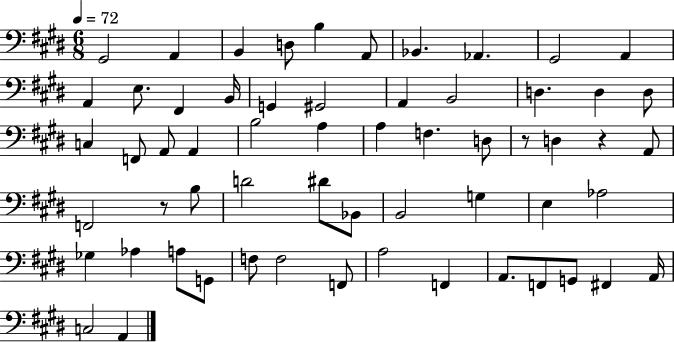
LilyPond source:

{
  \clef bass
  \numericTimeSignature
  \time 6/8
  \key e \major
  \tempo 4 = 72
  gis,2 a,4 | b,4 d8 b4 a,8 | bes,4. aes,4. | gis,2 a,4 | \break a,4 e8. fis,4 b,16 | g,4 gis,2 | a,4 b,2 | d4. d4 d8 | \break c4 f,8 a,8 a,4 | b2 a4 | a4 f4. d8 | r8 d4 r4 a,8 | \break f,2 r8 b8 | d'2 dis'8 bes,8 | b,2 g4 | e4 aes2 | \break ges4 aes4 a8 g,8 | f8 f2 f,8 | a2 f,4 | a,8. f,8 g,8 fis,4 a,16 | \break c2 a,4 | \bar "|."
}